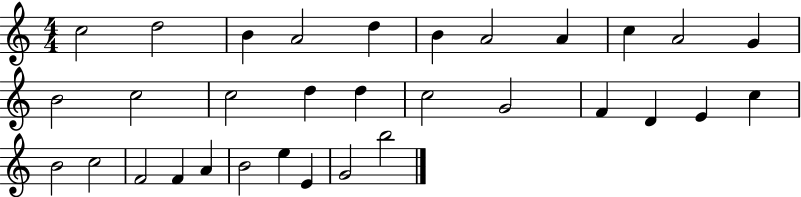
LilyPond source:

{
  \clef treble
  \numericTimeSignature
  \time 4/4
  \key c \major
  c''2 d''2 | b'4 a'2 d''4 | b'4 a'2 a'4 | c''4 a'2 g'4 | \break b'2 c''2 | c''2 d''4 d''4 | c''2 g'2 | f'4 d'4 e'4 c''4 | \break b'2 c''2 | f'2 f'4 a'4 | b'2 e''4 e'4 | g'2 b''2 | \break \bar "|."
}